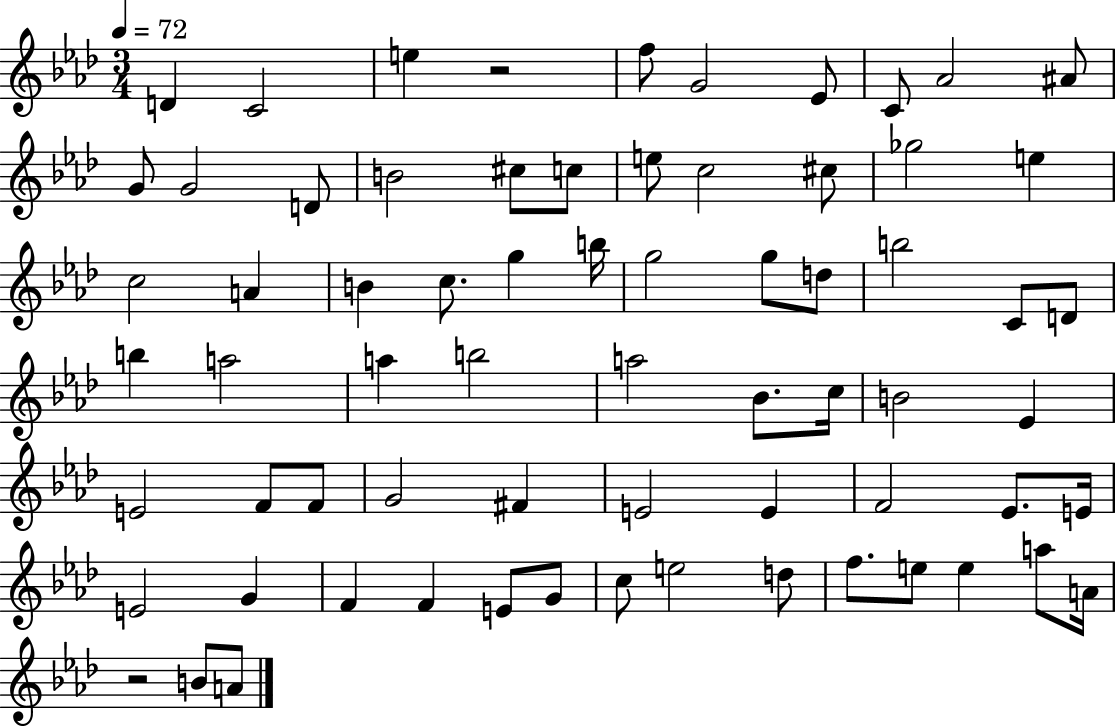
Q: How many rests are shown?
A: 2